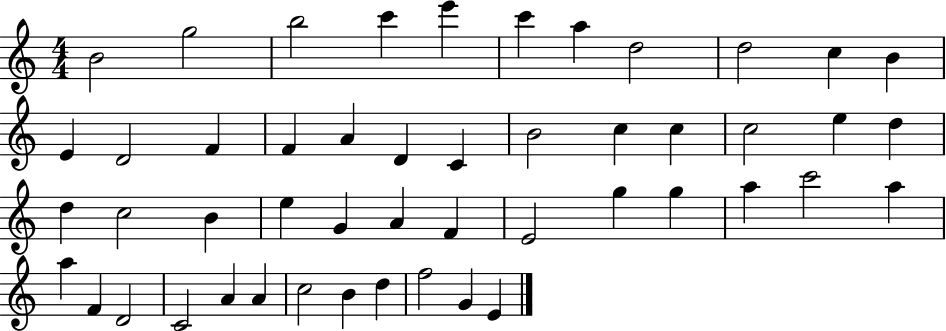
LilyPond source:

{
  \clef treble
  \numericTimeSignature
  \time 4/4
  \key c \major
  b'2 g''2 | b''2 c'''4 e'''4 | c'''4 a''4 d''2 | d''2 c''4 b'4 | \break e'4 d'2 f'4 | f'4 a'4 d'4 c'4 | b'2 c''4 c''4 | c''2 e''4 d''4 | \break d''4 c''2 b'4 | e''4 g'4 a'4 f'4 | e'2 g''4 g''4 | a''4 c'''2 a''4 | \break a''4 f'4 d'2 | c'2 a'4 a'4 | c''2 b'4 d''4 | f''2 g'4 e'4 | \break \bar "|."
}